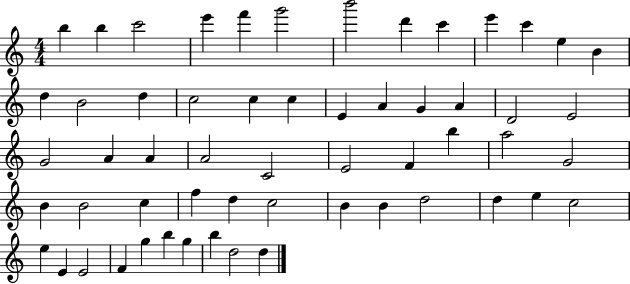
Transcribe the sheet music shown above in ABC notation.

X:1
T:
M:4/4
L:1/8
K:C
b2 b2 c'4 | e'2 f'2 g'4 | b'4 d'2 c'2 | e'2 c'2 e2 B2 |
d2 B4 d2 | c4 c2 c2 | E2 A2 G2 A2 | D4 E4 |
G4 A2 A2 | A4 C4 | E4 F2 b2 | a4 G4 |
B2 B4 c2 | f2 d2 c4 | B2 B2 d4 | d2 e2 c4 |
e2 E2 E4 | F2 g2 b2 g2 | b2 d4 d2 |]